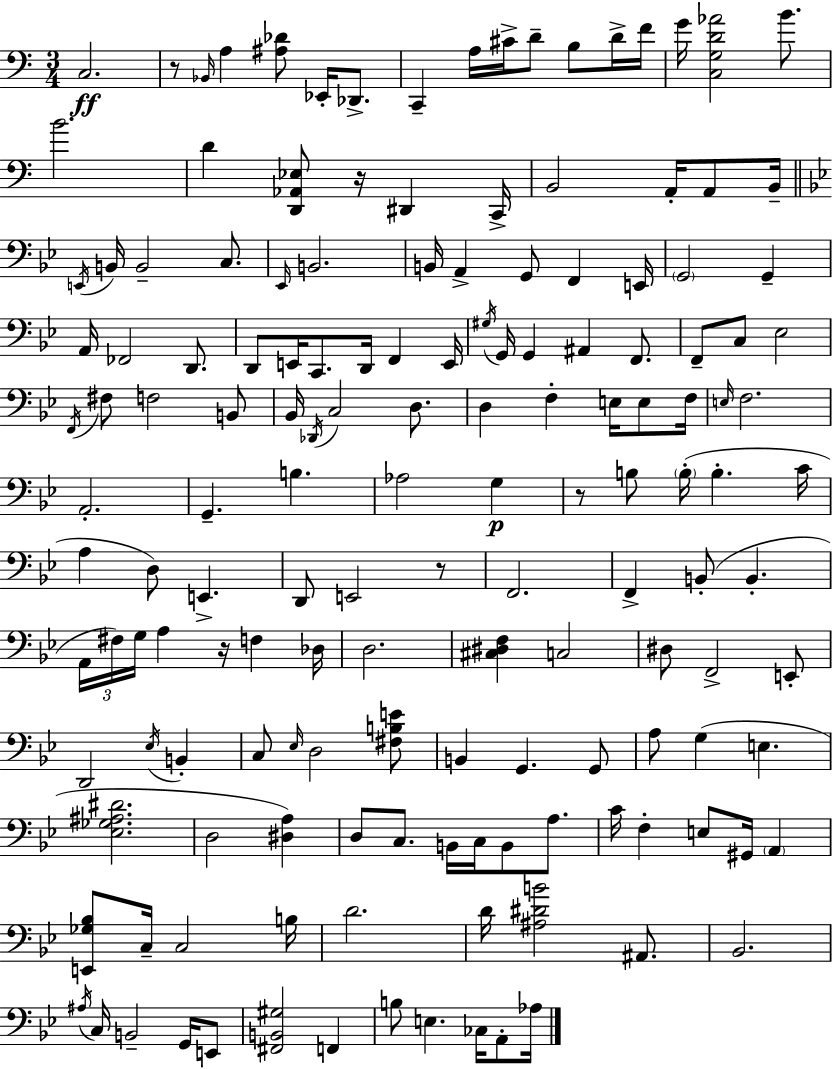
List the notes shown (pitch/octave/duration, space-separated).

C3/h. R/e {Bb2/s} A3/q [A#3,Db4]/e Eb2/s Db2/e. C2/q A3/s C#4/s D4/e B3/e D4/s F4/s G4/s [C3,G3,D4,Ab4]/h B4/e. B4/h. D4/q [D2,Ab2,Eb3]/e R/s D#2/q C2/s B2/h A2/s A2/e B2/s {E2/s} B2/s B2/h C3/e. {Eb2/s} B2/h. B2/s A2/q G2/e F2/q E2/s G2/h G2/q A2/s Fb2/h D2/e. D2/e E2/s C2/e. D2/s F2/q E2/s {G#3/s} G2/s G2/q A#2/q F2/e. F2/e C3/e Eb3/h {F2/s} F#3/e F3/h B2/e Bb2/s {Db2/s} C3/h D3/e. D3/q F3/q E3/s E3/e F3/s {E3/s} F3/h. A2/h. G2/q. B3/q. Ab3/h G3/q R/e B3/e B3/s B3/q. C4/s A3/q D3/e E2/q. D2/e E2/h R/e F2/h. F2/q B2/e B2/q. 3(A2/s F#3/s G3/s) A3/q R/s F3/q Db3/s D3/h. [C#3,D#3,F3]/q C3/h D#3/e F2/h E2/e D2/h {Eb3/s} B2/q C3/e {Eb3/s} D3/h [F#3,B3,E4]/e B2/q G2/q. G2/e A3/e G3/q E3/q. [Eb3,Gb3,A#3,D#4]/h. D3/h [D#3,A3]/q D3/e C3/e. B2/s C3/s B2/e A3/e. C4/s F3/q E3/e G#2/s A2/q [E2,Gb3,Bb3]/e C3/s C3/h B3/s D4/h. D4/s [A#3,D#4,B4]/h A#2/e. Bb2/h. {A#3/s} C3/s B2/h G2/s E2/e [F#2,B2,G#3]/h F2/q B3/e E3/q. Cb3/s A2/e Ab3/s